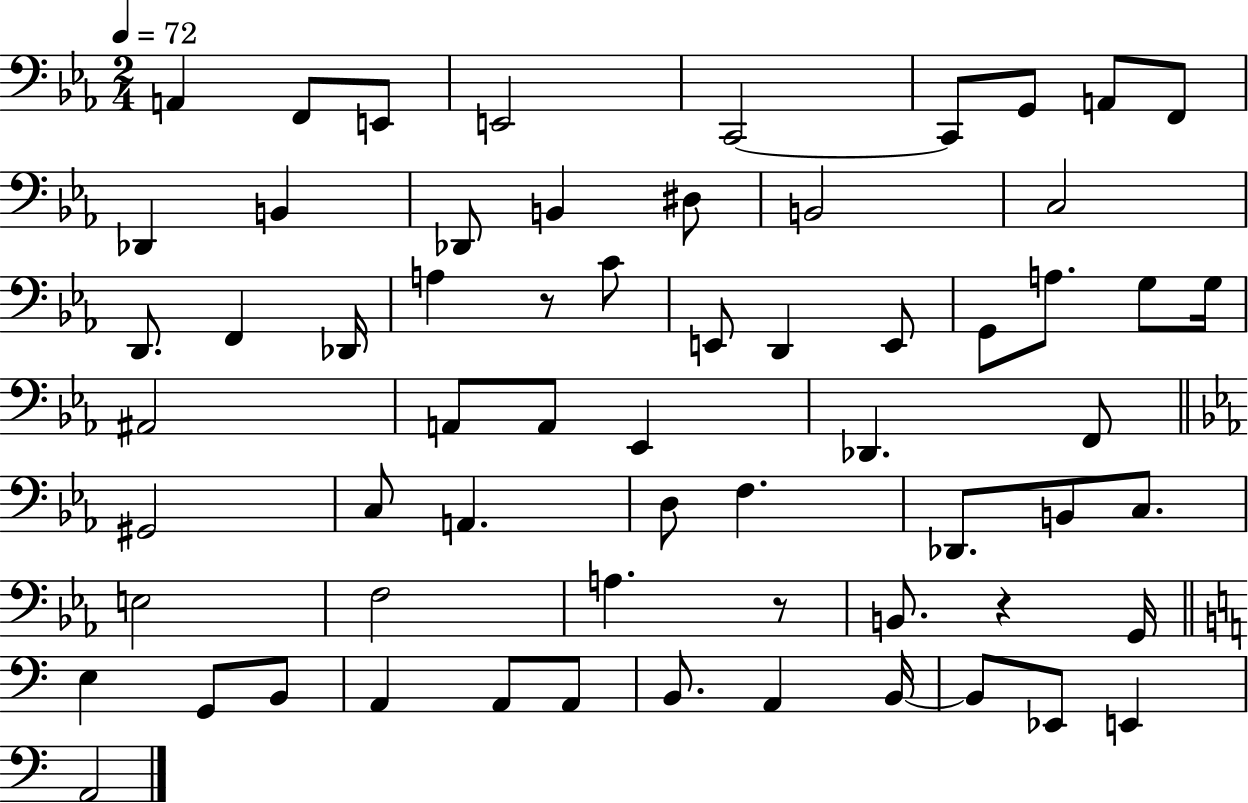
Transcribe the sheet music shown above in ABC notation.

X:1
T:
M:2/4
L:1/8
Q:1/4=72
K:Eb clef=bass
=A,,2 F,, =E,, | =E,,4 | C,,4- | C,, G,, =A,, F,, |
_D,,2 =B,,2 | _D,, =B,,2 ^D, | =B,,4 | C,4 |
D,,3/2 F,,2 _D,,/2 | =A,2 z C | =E,, D,,2 =E,, | G,, =A,3/2 G, G,/2 |
^A,,4 | =A,, =A,, E,,2 | _D,,3 F,, ||
K:Eb clef=bass
^G,,4 | C, =A,,3 | D, F,3 | _D,,3/2 =B,, C,3/2 |
=E,4 | F,4 | =A,3 z | =B,,3/2 z2 G,,/2 ||
K:C clef=bass
E,2 G,, B,, | A,,2 A,, A,, | B,,3/2 A,,2 B,,/2- | B,, _E,, =E,,2 |
A,,4 |]